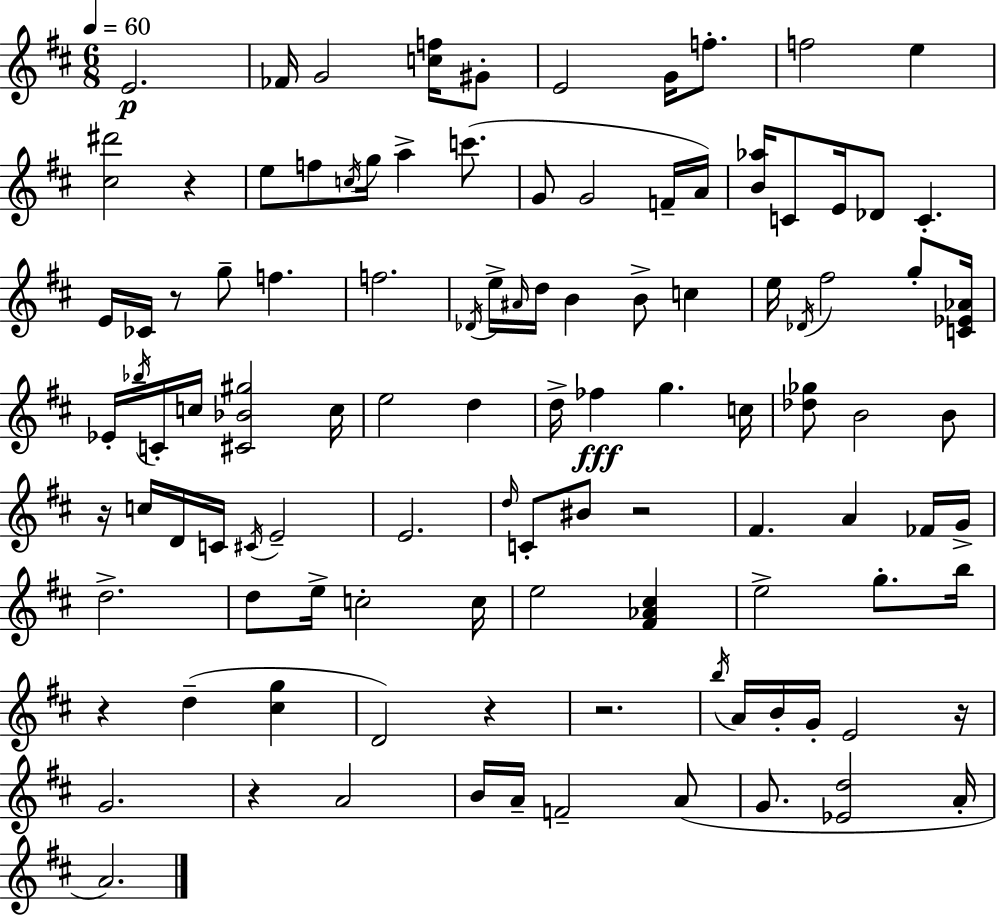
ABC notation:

X:1
T:
M:6/8
L:1/8
Q:1/4=60
K:D
!p!E6 | _F/2 G4 [=c=f]/2 .^G | E4 G/2 .=f3/2 | =f4 e2 |
[c^d']4 z2 | e =f {/=c/2} g/2 !accent!a2 (=c'3/2 | G G4 !tenuto!=F/2 A/2) | [B_a]/2 =C E/2 _D .=C3 |
E/2 _C/2 z !tenuto!g =f3 | =f6 | {/_D/2} !accent!e/2 {^A/2} =d/2 B2 !accent!B =c2 | e/2 {/_D/2} f4 .g [=C_E_A]/2 |
._E/2 {/_b/2} .=C/2 =c/2 [^C_B^g]4 =c/2 | e4 d2 | !accent!d/2 !fff!_f2 g3 =c/2 | [_d_g] B4 B |
z/2 =c/2 D/2 =C/2 {/^C/2} !tenuto!E4 | E6 | {d/2} .=C ^B z4 | F3 A2 _F/2 !accent!G/2 |
!accent!d6 | d !accent!e/2 .=c4 =c/2 | e4 [F_Ac]2 | !accent!e4 .g3/2 b/2 |
z2 (!tenuto!d2 [cg]2 | D4) z2 | z6 | {/b/2} A/2 .B/2 .G/2 E4 z/2 |
G6 | z2 A4 | B/2 !tenuto!A/2 !tenuto!=F4 (A | G3/2 [_Ed]4 .A/2 |
A6) |]